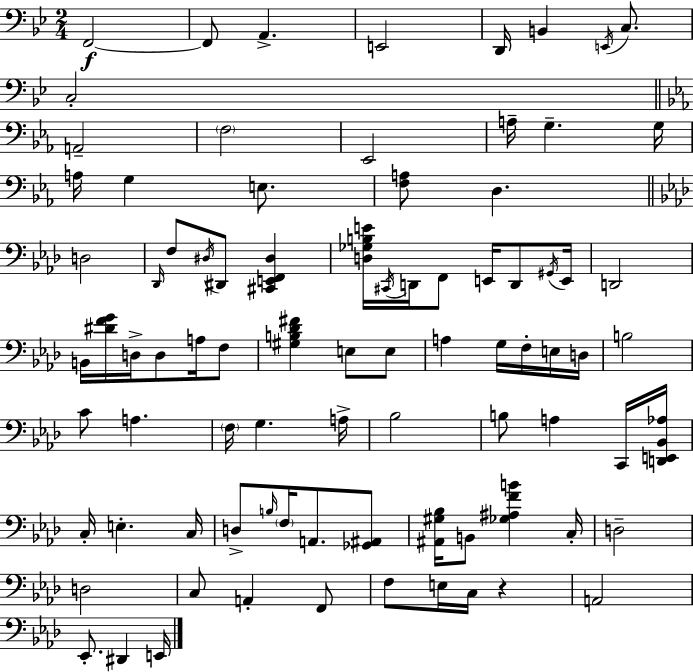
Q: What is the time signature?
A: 2/4